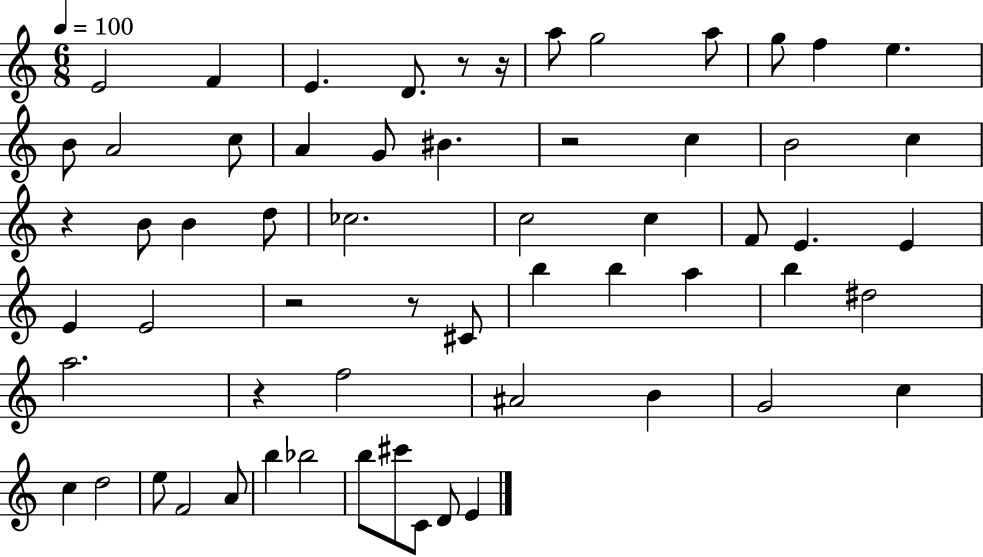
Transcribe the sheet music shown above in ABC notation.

X:1
T:
M:6/8
L:1/8
Q:1/4=100
K:C
E4 F2 | E3 D3/2 z z/2 | a g4 a | g f2 e3 |
B A4 c | A2 G ^B3 | z4 c2 | B4 c2 |
z2 B B2 d | _c6 | c4 c2 | F E3 E2 |
E2 E4 | z4 z ^C | b2 b2 a2 | b2 ^d4 |
a6 | z2 f4 | ^A4 B2 | G4 c2 |
c2 d4 | e F4 A | b2 _b4 | b ^c' =C D E2 |]